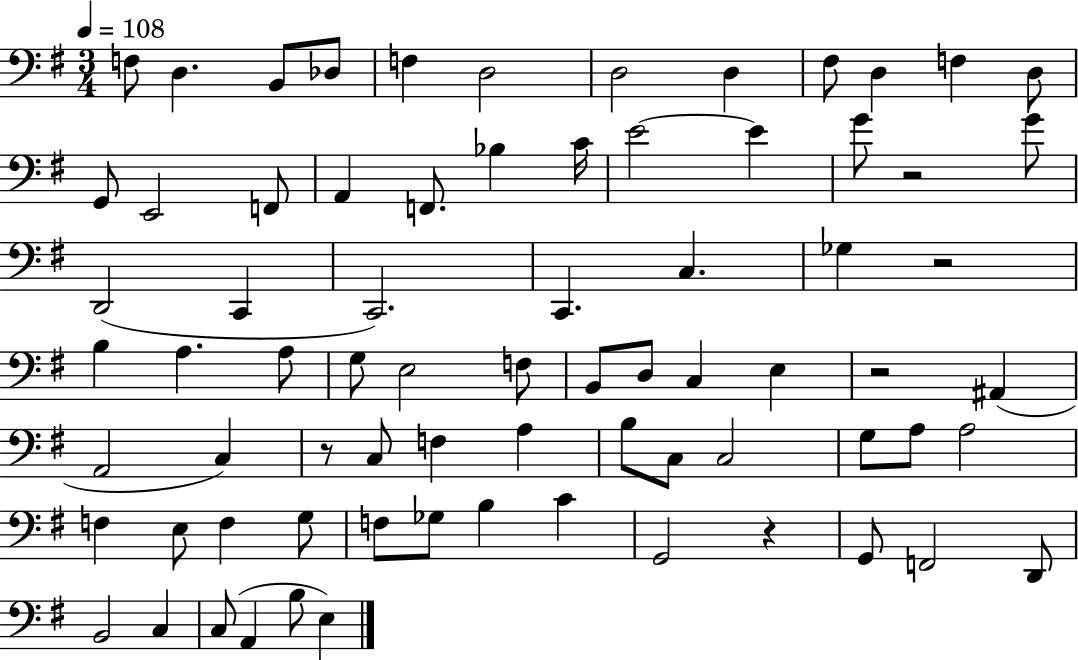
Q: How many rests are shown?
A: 5